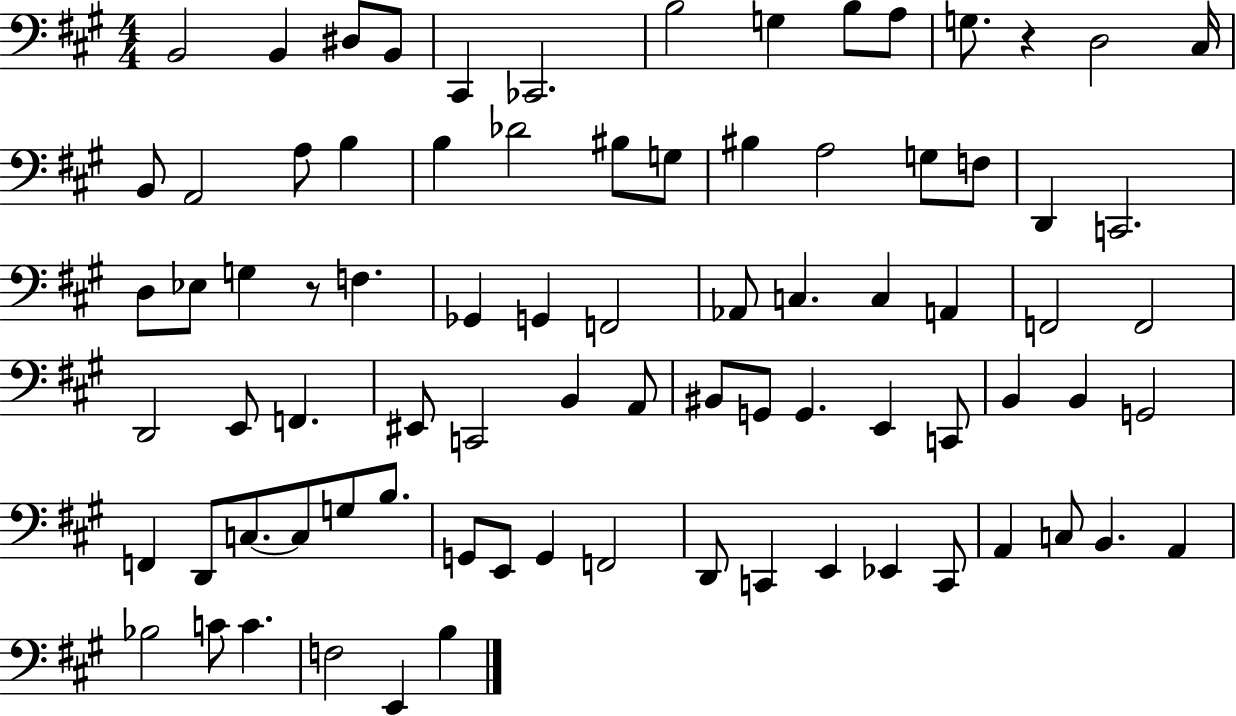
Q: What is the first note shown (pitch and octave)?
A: B2